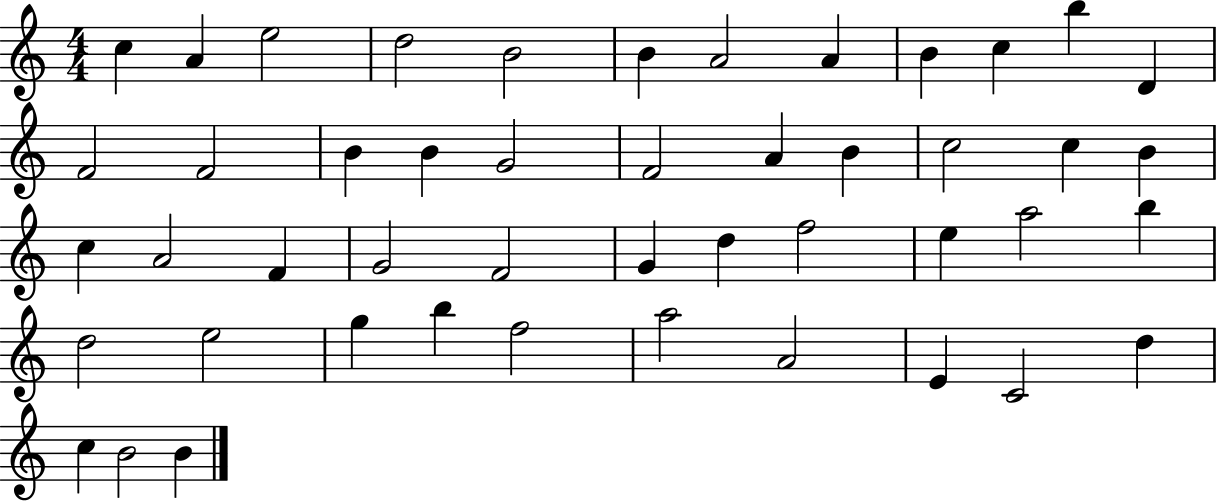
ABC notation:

X:1
T:
M:4/4
L:1/8
K:C
c2 A2 e4 | d4 B4 | B2 A4 A2 | B2 c2 b2 D2 |
F4 F4 | B2 B2 G4 | F4 A2 B2 | c4 c2 B2 |
c2 A4 F2 | G4 F4 | G2 d2 f4 | e2 a4 b2 |
d4 e4 | g2 b2 f4 | a4 A4 | E2 C4 d2 |
c2 B4 B2 |]